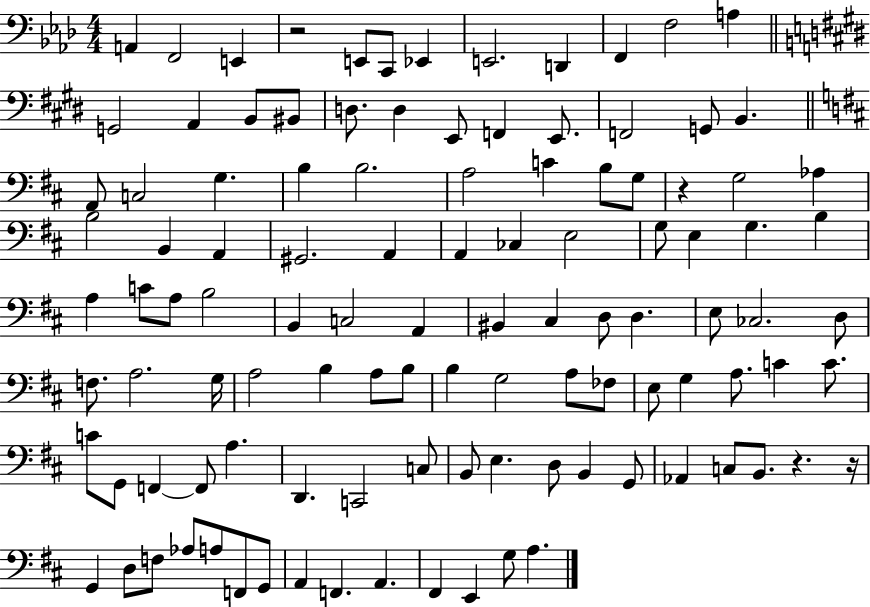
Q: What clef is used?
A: bass